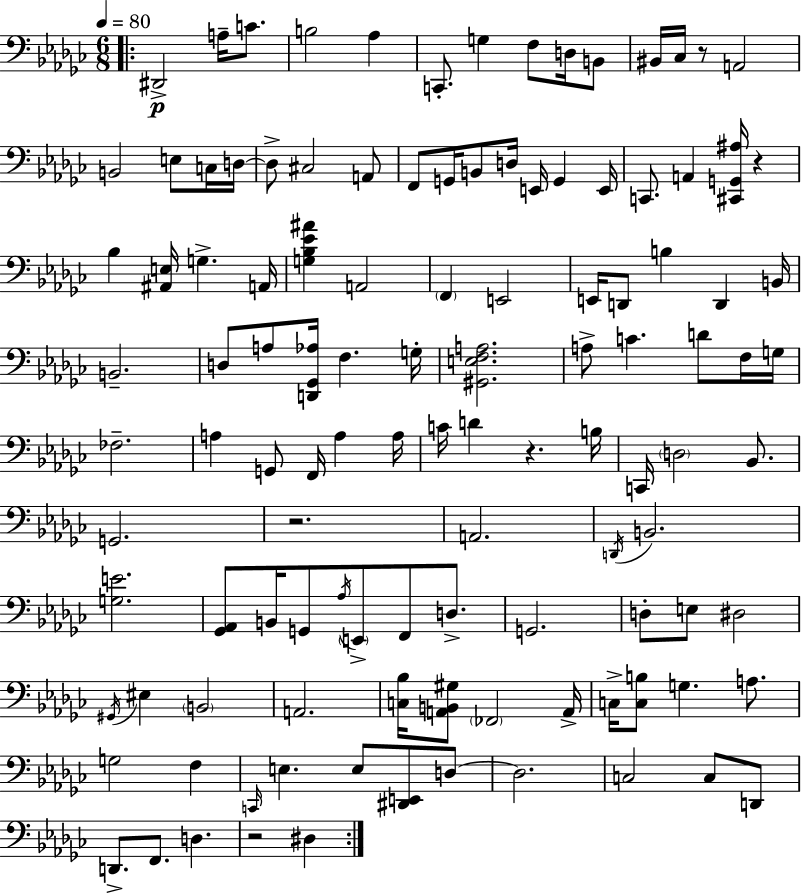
X:1
T:
M:6/8
L:1/8
Q:1/4=80
K:Ebm clef=bass
|: !p!!accent!^D,,4 !tenuto!=A,/2 =C3/2 | =B,4 A,2 | .=C,,3/2 =G,2 F, =D,/2 =B,, | ^B,,/2 C,/2 z =A,,4 |
=B,,4 =E, =C,/2 =D,/2- | !accent!=D, ^C,4 =A,, | F,, =G,,/2 =B,, =D,/2 =E,,/2 =G,,2 =E,,/2 | =C,,3/2 =A,,2 [^C,,=G,,^A,]/2 z2 |
B,2 [^A,,=E,]/2 !accent!=G,3 =A,,/2 | [=G,B,E^A]2 =A,,4 | F,,2 =E,,4 | =E,,/2 =D,, =B,2 =D,,2 =B,,/2 |
!tenuto!=B,,6 | =D, =A, [=D,,G,,_A,]/2 F,3 .=G,/2 | [^G,,=E,F,=A,]6 | !accent!=A, =C3 =D F,/2 =G,/2 |
!tenuto!_F,6 | =A,2 =G,, F,,/2 =A,2 =A,/2 | =C/2 =D2 z3 =B,/2 | =C,,/2 =D,4 B,,3/2 |
=G,,6 | z6 | =A,,6 | {/=D,,/2} =B,,6 |
[=G,=E]6 | [G,,A,,] =B,,/2 =G,, {/A,/2} !accent!=E,, F,, !accent!=D,3/2 | =G,,6 | .=D, =E, ^D,4 |
{/^G,,/2} ^E,2 =B,,4 | =A,,6 | [=C,B,]/2 [=A,,=B,,^G,] _F,,4 !accent!=A,,/2 | !accent!=C,/2 [=C,=B,] =G,3 =A,3/2 |
=G,4 F,2 | {=C,,/2} =E,3 =E, [^D,,=E,,] =D,- | =D,6 | =C,4 =C, =D,, |
!accent!=D,,3/2 F,,3/2 =D,3 | z4 ^D,2 :|